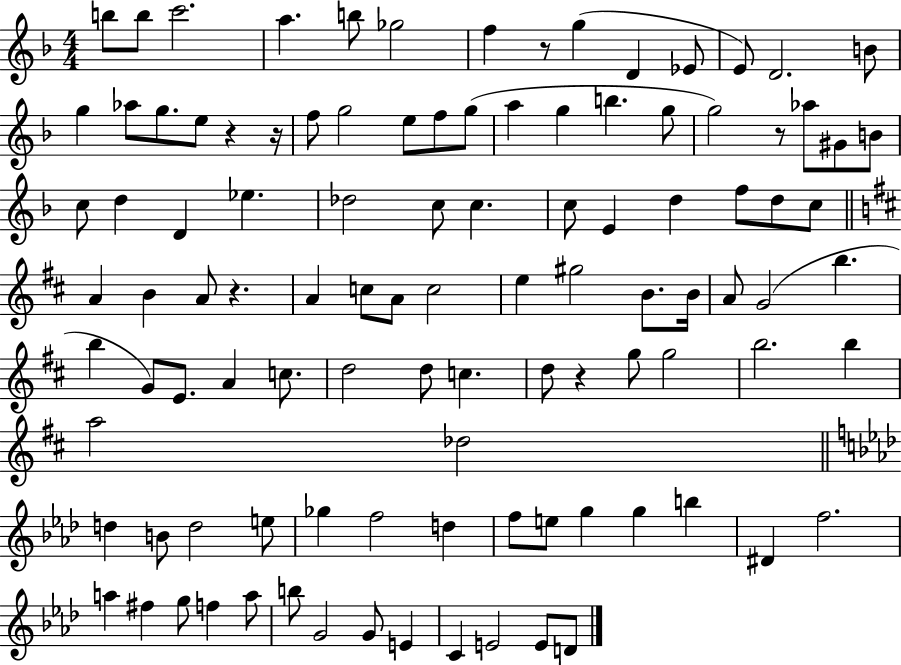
B5/e B5/e C6/h. A5/q. B5/e Gb5/h F5/q R/e G5/q D4/q Eb4/e E4/e D4/h. B4/e G5/q Ab5/e G5/e. E5/e R/q R/s F5/e G5/h E5/e F5/e G5/e A5/q G5/q B5/q. G5/e G5/h R/e Ab5/e G#4/e B4/e C5/e D5/q D4/q Eb5/q. Db5/h C5/e C5/q. C5/e E4/q D5/q F5/e D5/e C5/e A4/q B4/q A4/e R/q. A4/q C5/e A4/e C5/h E5/q G#5/h B4/e. B4/s A4/e G4/h B5/q. B5/q G4/e E4/e. A4/q C5/e. D5/h D5/e C5/q. D5/e R/q G5/e G5/h B5/h. B5/q A5/h Db5/h D5/q B4/e D5/h E5/e Gb5/q F5/h D5/q F5/e E5/e G5/q G5/q B5/q D#4/q F5/h. A5/q F#5/q G5/e F5/q A5/e B5/e G4/h G4/e E4/q C4/q E4/h E4/e D4/e